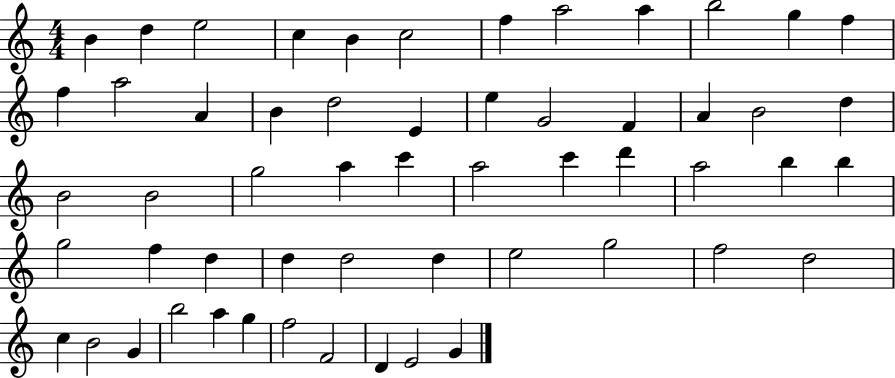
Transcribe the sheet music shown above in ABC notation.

X:1
T:
M:4/4
L:1/8
K:C
B2 d2 e4 | c2 B2 c4 | f2 a4 a2 | b4 g2 f2 |
f2 a4 A2 | B2 d4 E2 | e2 G4 F2 | A2 B4 d2 |
B4 B4 | g4 a2 c'2 | a4 c'2 d'2 | a4 b2 b2 |
g4 f2 d2 | d2 d4 d2 | e4 g4 | f4 d4 |
c2 B4 G2 | b4 a2 g2 | f4 F4 | D2 E4 G2 |]